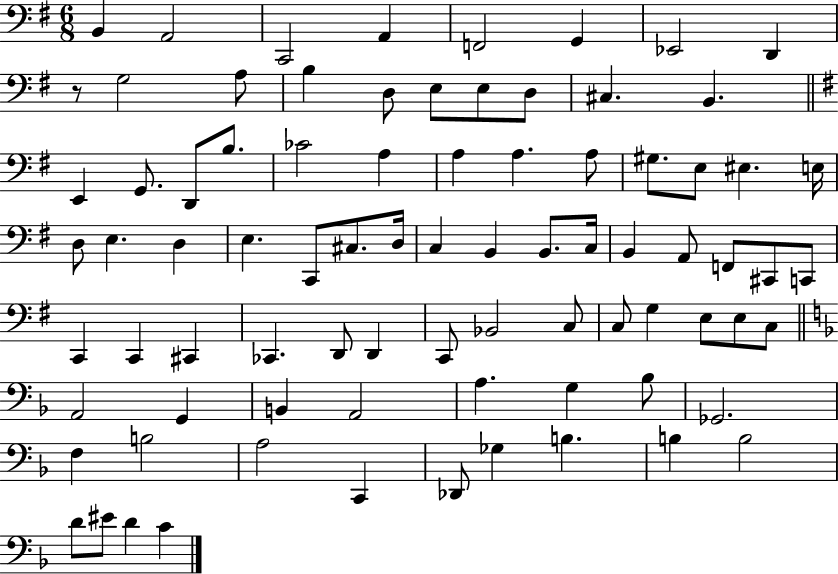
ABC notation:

X:1
T:
M:6/8
L:1/8
K:G clef=bass
B,,2 A,,4 | C,,4 A,,2 | =F,,4 G,,2 | _E,,4 D,,2 |
z G,4 A, | B,2 D, E, E, D, | ^C,3 B,,3 ||
K:G clef=bass
E,,2 G,,3/2 D,, B,3/2 | _C4 A,2 | A,2 A,3 A, | ^G,3/2 E, ^E,3 =E,/2 |
D, E,3 D,2 | E,3 C,, ^C,3/2 D,/2 | C,2 B,,2 B,,3/2 C,/2 | B,,2 A,, =F,, ^C,, =C,, |
C,,2 C,,2 ^C,,2 | _C,,3 D,, D,,2 | C,, _B,,4 C, | C, G,2 E, E, C, ||
K:Dm clef=bass
A,,4 G,,2 | =B,,2 A,,4 | A,3 G,2 B, | _G,,6 |
F,2 =B,4 | A,4 C,,2 | _D,, _G,2 =B,3 | =B,2 =B,4 |
D ^E D2 C2 |]